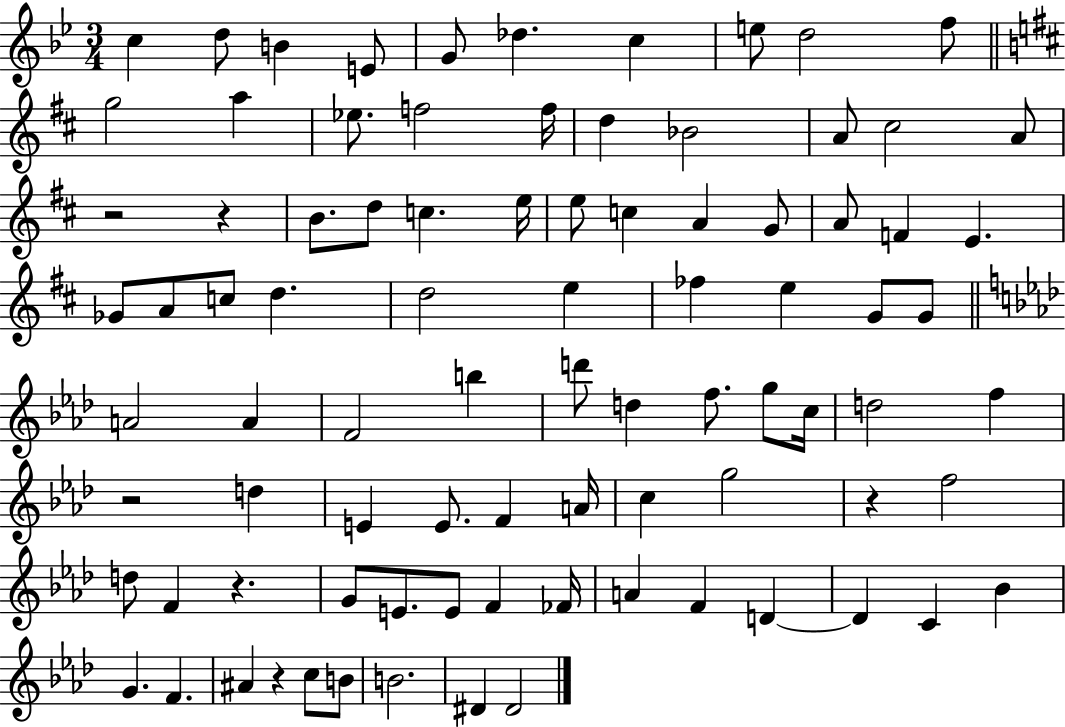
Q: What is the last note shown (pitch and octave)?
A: D#4